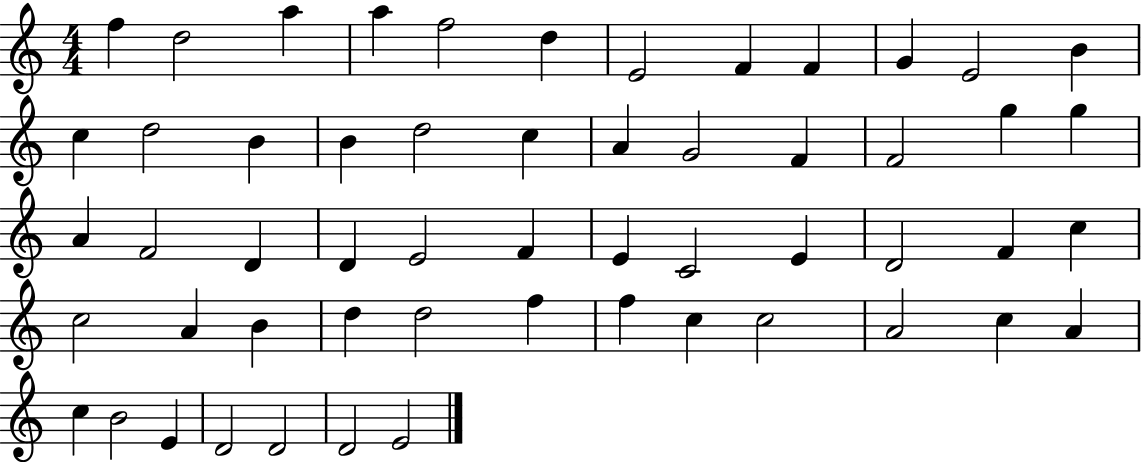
{
  \clef treble
  \numericTimeSignature
  \time 4/4
  \key c \major
  f''4 d''2 a''4 | a''4 f''2 d''4 | e'2 f'4 f'4 | g'4 e'2 b'4 | \break c''4 d''2 b'4 | b'4 d''2 c''4 | a'4 g'2 f'4 | f'2 g''4 g''4 | \break a'4 f'2 d'4 | d'4 e'2 f'4 | e'4 c'2 e'4 | d'2 f'4 c''4 | \break c''2 a'4 b'4 | d''4 d''2 f''4 | f''4 c''4 c''2 | a'2 c''4 a'4 | \break c''4 b'2 e'4 | d'2 d'2 | d'2 e'2 | \bar "|."
}